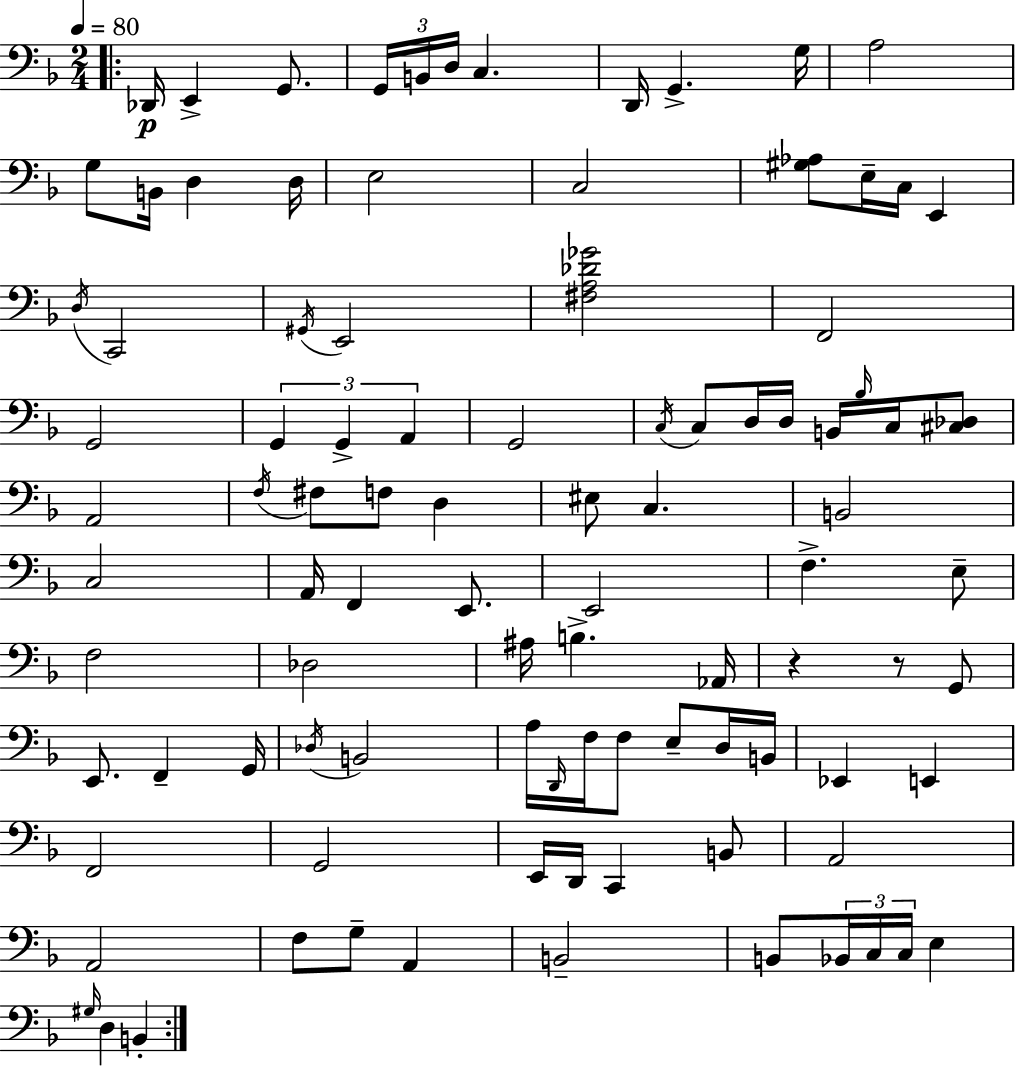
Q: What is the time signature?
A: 2/4